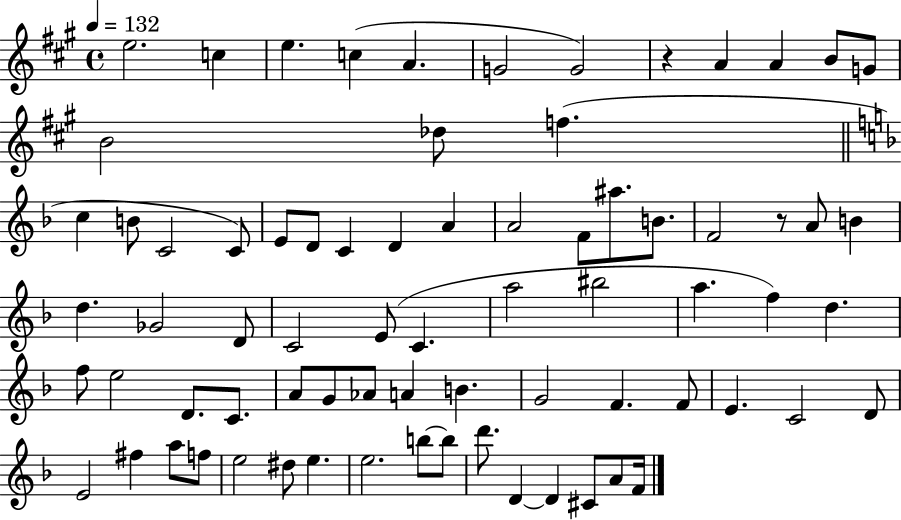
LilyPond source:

{
  \clef treble
  \time 4/4
  \defaultTimeSignature
  \key a \major
  \tempo 4 = 132
  e''2. c''4 | e''4. c''4( a'4. | g'2 g'2) | r4 a'4 a'4 b'8 g'8 | \break b'2 des''8 f''4.( | \bar "||" \break \key f \major c''4 b'8 c'2 c'8) | e'8 d'8 c'4 d'4 a'4 | a'2 f'8 ais''8. b'8. | f'2 r8 a'8 b'4 | \break d''4. ges'2 d'8 | c'2 e'8( c'4. | a''2 bis''2 | a''4. f''4) d''4. | \break f''8 e''2 d'8. c'8. | a'8 g'8 aes'8 a'4 b'4. | g'2 f'4. f'8 | e'4. c'2 d'8 | \break e'2 fis''4 a''8 f''8 | e''2 dis''8 e''4. | e''2. b''8~ b''8 | d'''8. d'4~ d'4 cis'8 a'8 f'16 | \break \bar "|."
}